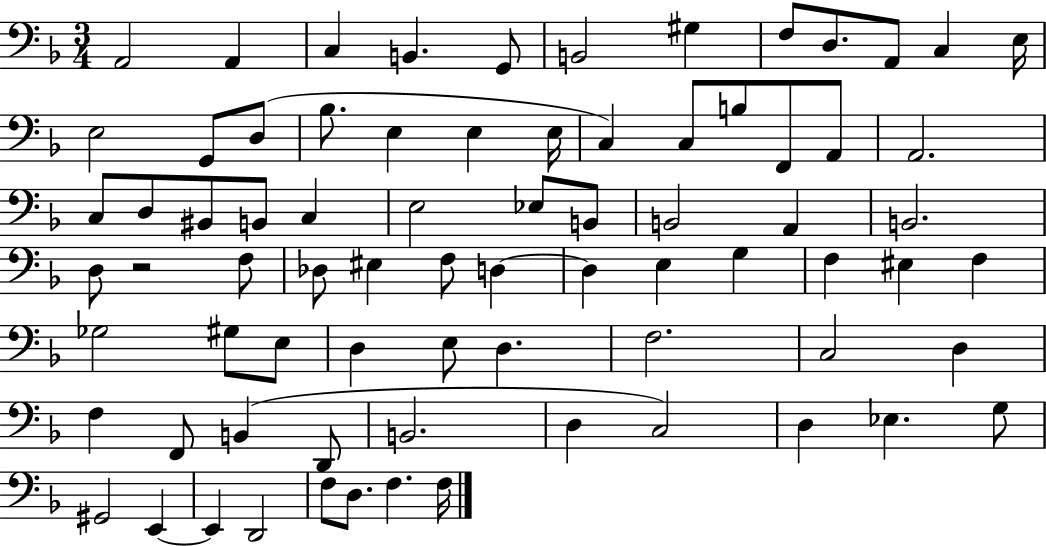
{
  \clef bass
  \numericTimeSignature
  \time 3/4
  \key f \major
  a,2 a,4 | c4 b,4. g,8 | b,2 gis4 | f8 d8. a,8 c4 e16 | \break e2 g,8 d8( | bes8. e4 e4 e16 | c4) c8 b8 f,8 a,8 | a,2. | \break c8 d8 bis,8 b,8 c4 | e2 ees8 b,8 | b,2 a,4 | b,2. | \break d8 r2 f8 | des8 eis4 f8 d4~ | d4 e4 g4 | f4 eis4 f4 | \break ges2 gis8 e8 | d4 e8 d4. | f2. | c2 d4 | \break f4 f,8 b,4( d,8 | b,2. | d4 c2) | d4 ees4. g8 | \break gis,2 e,4~ | e,4 d,2 | f8 d8. f4. f16 | \bar "|."
}